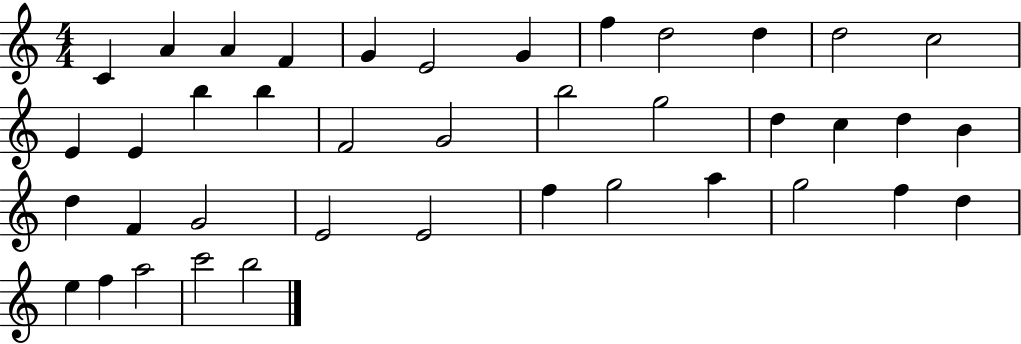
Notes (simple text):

C4/q A4/q A4/q F4/q G4/q E4/h G4/q F5/q D5/h D5/q D5/h C5/h E4/q E4/q B5/q B5/q F4/h G4/h B5/h G5/h D5/q C5/q D5/q B4/q D5/q F4/q G4/h E4/h E4/h F5/q G5/h A5/q G5/h F5/q D5/q E5/q F5/q A5/h C6/h B5/h